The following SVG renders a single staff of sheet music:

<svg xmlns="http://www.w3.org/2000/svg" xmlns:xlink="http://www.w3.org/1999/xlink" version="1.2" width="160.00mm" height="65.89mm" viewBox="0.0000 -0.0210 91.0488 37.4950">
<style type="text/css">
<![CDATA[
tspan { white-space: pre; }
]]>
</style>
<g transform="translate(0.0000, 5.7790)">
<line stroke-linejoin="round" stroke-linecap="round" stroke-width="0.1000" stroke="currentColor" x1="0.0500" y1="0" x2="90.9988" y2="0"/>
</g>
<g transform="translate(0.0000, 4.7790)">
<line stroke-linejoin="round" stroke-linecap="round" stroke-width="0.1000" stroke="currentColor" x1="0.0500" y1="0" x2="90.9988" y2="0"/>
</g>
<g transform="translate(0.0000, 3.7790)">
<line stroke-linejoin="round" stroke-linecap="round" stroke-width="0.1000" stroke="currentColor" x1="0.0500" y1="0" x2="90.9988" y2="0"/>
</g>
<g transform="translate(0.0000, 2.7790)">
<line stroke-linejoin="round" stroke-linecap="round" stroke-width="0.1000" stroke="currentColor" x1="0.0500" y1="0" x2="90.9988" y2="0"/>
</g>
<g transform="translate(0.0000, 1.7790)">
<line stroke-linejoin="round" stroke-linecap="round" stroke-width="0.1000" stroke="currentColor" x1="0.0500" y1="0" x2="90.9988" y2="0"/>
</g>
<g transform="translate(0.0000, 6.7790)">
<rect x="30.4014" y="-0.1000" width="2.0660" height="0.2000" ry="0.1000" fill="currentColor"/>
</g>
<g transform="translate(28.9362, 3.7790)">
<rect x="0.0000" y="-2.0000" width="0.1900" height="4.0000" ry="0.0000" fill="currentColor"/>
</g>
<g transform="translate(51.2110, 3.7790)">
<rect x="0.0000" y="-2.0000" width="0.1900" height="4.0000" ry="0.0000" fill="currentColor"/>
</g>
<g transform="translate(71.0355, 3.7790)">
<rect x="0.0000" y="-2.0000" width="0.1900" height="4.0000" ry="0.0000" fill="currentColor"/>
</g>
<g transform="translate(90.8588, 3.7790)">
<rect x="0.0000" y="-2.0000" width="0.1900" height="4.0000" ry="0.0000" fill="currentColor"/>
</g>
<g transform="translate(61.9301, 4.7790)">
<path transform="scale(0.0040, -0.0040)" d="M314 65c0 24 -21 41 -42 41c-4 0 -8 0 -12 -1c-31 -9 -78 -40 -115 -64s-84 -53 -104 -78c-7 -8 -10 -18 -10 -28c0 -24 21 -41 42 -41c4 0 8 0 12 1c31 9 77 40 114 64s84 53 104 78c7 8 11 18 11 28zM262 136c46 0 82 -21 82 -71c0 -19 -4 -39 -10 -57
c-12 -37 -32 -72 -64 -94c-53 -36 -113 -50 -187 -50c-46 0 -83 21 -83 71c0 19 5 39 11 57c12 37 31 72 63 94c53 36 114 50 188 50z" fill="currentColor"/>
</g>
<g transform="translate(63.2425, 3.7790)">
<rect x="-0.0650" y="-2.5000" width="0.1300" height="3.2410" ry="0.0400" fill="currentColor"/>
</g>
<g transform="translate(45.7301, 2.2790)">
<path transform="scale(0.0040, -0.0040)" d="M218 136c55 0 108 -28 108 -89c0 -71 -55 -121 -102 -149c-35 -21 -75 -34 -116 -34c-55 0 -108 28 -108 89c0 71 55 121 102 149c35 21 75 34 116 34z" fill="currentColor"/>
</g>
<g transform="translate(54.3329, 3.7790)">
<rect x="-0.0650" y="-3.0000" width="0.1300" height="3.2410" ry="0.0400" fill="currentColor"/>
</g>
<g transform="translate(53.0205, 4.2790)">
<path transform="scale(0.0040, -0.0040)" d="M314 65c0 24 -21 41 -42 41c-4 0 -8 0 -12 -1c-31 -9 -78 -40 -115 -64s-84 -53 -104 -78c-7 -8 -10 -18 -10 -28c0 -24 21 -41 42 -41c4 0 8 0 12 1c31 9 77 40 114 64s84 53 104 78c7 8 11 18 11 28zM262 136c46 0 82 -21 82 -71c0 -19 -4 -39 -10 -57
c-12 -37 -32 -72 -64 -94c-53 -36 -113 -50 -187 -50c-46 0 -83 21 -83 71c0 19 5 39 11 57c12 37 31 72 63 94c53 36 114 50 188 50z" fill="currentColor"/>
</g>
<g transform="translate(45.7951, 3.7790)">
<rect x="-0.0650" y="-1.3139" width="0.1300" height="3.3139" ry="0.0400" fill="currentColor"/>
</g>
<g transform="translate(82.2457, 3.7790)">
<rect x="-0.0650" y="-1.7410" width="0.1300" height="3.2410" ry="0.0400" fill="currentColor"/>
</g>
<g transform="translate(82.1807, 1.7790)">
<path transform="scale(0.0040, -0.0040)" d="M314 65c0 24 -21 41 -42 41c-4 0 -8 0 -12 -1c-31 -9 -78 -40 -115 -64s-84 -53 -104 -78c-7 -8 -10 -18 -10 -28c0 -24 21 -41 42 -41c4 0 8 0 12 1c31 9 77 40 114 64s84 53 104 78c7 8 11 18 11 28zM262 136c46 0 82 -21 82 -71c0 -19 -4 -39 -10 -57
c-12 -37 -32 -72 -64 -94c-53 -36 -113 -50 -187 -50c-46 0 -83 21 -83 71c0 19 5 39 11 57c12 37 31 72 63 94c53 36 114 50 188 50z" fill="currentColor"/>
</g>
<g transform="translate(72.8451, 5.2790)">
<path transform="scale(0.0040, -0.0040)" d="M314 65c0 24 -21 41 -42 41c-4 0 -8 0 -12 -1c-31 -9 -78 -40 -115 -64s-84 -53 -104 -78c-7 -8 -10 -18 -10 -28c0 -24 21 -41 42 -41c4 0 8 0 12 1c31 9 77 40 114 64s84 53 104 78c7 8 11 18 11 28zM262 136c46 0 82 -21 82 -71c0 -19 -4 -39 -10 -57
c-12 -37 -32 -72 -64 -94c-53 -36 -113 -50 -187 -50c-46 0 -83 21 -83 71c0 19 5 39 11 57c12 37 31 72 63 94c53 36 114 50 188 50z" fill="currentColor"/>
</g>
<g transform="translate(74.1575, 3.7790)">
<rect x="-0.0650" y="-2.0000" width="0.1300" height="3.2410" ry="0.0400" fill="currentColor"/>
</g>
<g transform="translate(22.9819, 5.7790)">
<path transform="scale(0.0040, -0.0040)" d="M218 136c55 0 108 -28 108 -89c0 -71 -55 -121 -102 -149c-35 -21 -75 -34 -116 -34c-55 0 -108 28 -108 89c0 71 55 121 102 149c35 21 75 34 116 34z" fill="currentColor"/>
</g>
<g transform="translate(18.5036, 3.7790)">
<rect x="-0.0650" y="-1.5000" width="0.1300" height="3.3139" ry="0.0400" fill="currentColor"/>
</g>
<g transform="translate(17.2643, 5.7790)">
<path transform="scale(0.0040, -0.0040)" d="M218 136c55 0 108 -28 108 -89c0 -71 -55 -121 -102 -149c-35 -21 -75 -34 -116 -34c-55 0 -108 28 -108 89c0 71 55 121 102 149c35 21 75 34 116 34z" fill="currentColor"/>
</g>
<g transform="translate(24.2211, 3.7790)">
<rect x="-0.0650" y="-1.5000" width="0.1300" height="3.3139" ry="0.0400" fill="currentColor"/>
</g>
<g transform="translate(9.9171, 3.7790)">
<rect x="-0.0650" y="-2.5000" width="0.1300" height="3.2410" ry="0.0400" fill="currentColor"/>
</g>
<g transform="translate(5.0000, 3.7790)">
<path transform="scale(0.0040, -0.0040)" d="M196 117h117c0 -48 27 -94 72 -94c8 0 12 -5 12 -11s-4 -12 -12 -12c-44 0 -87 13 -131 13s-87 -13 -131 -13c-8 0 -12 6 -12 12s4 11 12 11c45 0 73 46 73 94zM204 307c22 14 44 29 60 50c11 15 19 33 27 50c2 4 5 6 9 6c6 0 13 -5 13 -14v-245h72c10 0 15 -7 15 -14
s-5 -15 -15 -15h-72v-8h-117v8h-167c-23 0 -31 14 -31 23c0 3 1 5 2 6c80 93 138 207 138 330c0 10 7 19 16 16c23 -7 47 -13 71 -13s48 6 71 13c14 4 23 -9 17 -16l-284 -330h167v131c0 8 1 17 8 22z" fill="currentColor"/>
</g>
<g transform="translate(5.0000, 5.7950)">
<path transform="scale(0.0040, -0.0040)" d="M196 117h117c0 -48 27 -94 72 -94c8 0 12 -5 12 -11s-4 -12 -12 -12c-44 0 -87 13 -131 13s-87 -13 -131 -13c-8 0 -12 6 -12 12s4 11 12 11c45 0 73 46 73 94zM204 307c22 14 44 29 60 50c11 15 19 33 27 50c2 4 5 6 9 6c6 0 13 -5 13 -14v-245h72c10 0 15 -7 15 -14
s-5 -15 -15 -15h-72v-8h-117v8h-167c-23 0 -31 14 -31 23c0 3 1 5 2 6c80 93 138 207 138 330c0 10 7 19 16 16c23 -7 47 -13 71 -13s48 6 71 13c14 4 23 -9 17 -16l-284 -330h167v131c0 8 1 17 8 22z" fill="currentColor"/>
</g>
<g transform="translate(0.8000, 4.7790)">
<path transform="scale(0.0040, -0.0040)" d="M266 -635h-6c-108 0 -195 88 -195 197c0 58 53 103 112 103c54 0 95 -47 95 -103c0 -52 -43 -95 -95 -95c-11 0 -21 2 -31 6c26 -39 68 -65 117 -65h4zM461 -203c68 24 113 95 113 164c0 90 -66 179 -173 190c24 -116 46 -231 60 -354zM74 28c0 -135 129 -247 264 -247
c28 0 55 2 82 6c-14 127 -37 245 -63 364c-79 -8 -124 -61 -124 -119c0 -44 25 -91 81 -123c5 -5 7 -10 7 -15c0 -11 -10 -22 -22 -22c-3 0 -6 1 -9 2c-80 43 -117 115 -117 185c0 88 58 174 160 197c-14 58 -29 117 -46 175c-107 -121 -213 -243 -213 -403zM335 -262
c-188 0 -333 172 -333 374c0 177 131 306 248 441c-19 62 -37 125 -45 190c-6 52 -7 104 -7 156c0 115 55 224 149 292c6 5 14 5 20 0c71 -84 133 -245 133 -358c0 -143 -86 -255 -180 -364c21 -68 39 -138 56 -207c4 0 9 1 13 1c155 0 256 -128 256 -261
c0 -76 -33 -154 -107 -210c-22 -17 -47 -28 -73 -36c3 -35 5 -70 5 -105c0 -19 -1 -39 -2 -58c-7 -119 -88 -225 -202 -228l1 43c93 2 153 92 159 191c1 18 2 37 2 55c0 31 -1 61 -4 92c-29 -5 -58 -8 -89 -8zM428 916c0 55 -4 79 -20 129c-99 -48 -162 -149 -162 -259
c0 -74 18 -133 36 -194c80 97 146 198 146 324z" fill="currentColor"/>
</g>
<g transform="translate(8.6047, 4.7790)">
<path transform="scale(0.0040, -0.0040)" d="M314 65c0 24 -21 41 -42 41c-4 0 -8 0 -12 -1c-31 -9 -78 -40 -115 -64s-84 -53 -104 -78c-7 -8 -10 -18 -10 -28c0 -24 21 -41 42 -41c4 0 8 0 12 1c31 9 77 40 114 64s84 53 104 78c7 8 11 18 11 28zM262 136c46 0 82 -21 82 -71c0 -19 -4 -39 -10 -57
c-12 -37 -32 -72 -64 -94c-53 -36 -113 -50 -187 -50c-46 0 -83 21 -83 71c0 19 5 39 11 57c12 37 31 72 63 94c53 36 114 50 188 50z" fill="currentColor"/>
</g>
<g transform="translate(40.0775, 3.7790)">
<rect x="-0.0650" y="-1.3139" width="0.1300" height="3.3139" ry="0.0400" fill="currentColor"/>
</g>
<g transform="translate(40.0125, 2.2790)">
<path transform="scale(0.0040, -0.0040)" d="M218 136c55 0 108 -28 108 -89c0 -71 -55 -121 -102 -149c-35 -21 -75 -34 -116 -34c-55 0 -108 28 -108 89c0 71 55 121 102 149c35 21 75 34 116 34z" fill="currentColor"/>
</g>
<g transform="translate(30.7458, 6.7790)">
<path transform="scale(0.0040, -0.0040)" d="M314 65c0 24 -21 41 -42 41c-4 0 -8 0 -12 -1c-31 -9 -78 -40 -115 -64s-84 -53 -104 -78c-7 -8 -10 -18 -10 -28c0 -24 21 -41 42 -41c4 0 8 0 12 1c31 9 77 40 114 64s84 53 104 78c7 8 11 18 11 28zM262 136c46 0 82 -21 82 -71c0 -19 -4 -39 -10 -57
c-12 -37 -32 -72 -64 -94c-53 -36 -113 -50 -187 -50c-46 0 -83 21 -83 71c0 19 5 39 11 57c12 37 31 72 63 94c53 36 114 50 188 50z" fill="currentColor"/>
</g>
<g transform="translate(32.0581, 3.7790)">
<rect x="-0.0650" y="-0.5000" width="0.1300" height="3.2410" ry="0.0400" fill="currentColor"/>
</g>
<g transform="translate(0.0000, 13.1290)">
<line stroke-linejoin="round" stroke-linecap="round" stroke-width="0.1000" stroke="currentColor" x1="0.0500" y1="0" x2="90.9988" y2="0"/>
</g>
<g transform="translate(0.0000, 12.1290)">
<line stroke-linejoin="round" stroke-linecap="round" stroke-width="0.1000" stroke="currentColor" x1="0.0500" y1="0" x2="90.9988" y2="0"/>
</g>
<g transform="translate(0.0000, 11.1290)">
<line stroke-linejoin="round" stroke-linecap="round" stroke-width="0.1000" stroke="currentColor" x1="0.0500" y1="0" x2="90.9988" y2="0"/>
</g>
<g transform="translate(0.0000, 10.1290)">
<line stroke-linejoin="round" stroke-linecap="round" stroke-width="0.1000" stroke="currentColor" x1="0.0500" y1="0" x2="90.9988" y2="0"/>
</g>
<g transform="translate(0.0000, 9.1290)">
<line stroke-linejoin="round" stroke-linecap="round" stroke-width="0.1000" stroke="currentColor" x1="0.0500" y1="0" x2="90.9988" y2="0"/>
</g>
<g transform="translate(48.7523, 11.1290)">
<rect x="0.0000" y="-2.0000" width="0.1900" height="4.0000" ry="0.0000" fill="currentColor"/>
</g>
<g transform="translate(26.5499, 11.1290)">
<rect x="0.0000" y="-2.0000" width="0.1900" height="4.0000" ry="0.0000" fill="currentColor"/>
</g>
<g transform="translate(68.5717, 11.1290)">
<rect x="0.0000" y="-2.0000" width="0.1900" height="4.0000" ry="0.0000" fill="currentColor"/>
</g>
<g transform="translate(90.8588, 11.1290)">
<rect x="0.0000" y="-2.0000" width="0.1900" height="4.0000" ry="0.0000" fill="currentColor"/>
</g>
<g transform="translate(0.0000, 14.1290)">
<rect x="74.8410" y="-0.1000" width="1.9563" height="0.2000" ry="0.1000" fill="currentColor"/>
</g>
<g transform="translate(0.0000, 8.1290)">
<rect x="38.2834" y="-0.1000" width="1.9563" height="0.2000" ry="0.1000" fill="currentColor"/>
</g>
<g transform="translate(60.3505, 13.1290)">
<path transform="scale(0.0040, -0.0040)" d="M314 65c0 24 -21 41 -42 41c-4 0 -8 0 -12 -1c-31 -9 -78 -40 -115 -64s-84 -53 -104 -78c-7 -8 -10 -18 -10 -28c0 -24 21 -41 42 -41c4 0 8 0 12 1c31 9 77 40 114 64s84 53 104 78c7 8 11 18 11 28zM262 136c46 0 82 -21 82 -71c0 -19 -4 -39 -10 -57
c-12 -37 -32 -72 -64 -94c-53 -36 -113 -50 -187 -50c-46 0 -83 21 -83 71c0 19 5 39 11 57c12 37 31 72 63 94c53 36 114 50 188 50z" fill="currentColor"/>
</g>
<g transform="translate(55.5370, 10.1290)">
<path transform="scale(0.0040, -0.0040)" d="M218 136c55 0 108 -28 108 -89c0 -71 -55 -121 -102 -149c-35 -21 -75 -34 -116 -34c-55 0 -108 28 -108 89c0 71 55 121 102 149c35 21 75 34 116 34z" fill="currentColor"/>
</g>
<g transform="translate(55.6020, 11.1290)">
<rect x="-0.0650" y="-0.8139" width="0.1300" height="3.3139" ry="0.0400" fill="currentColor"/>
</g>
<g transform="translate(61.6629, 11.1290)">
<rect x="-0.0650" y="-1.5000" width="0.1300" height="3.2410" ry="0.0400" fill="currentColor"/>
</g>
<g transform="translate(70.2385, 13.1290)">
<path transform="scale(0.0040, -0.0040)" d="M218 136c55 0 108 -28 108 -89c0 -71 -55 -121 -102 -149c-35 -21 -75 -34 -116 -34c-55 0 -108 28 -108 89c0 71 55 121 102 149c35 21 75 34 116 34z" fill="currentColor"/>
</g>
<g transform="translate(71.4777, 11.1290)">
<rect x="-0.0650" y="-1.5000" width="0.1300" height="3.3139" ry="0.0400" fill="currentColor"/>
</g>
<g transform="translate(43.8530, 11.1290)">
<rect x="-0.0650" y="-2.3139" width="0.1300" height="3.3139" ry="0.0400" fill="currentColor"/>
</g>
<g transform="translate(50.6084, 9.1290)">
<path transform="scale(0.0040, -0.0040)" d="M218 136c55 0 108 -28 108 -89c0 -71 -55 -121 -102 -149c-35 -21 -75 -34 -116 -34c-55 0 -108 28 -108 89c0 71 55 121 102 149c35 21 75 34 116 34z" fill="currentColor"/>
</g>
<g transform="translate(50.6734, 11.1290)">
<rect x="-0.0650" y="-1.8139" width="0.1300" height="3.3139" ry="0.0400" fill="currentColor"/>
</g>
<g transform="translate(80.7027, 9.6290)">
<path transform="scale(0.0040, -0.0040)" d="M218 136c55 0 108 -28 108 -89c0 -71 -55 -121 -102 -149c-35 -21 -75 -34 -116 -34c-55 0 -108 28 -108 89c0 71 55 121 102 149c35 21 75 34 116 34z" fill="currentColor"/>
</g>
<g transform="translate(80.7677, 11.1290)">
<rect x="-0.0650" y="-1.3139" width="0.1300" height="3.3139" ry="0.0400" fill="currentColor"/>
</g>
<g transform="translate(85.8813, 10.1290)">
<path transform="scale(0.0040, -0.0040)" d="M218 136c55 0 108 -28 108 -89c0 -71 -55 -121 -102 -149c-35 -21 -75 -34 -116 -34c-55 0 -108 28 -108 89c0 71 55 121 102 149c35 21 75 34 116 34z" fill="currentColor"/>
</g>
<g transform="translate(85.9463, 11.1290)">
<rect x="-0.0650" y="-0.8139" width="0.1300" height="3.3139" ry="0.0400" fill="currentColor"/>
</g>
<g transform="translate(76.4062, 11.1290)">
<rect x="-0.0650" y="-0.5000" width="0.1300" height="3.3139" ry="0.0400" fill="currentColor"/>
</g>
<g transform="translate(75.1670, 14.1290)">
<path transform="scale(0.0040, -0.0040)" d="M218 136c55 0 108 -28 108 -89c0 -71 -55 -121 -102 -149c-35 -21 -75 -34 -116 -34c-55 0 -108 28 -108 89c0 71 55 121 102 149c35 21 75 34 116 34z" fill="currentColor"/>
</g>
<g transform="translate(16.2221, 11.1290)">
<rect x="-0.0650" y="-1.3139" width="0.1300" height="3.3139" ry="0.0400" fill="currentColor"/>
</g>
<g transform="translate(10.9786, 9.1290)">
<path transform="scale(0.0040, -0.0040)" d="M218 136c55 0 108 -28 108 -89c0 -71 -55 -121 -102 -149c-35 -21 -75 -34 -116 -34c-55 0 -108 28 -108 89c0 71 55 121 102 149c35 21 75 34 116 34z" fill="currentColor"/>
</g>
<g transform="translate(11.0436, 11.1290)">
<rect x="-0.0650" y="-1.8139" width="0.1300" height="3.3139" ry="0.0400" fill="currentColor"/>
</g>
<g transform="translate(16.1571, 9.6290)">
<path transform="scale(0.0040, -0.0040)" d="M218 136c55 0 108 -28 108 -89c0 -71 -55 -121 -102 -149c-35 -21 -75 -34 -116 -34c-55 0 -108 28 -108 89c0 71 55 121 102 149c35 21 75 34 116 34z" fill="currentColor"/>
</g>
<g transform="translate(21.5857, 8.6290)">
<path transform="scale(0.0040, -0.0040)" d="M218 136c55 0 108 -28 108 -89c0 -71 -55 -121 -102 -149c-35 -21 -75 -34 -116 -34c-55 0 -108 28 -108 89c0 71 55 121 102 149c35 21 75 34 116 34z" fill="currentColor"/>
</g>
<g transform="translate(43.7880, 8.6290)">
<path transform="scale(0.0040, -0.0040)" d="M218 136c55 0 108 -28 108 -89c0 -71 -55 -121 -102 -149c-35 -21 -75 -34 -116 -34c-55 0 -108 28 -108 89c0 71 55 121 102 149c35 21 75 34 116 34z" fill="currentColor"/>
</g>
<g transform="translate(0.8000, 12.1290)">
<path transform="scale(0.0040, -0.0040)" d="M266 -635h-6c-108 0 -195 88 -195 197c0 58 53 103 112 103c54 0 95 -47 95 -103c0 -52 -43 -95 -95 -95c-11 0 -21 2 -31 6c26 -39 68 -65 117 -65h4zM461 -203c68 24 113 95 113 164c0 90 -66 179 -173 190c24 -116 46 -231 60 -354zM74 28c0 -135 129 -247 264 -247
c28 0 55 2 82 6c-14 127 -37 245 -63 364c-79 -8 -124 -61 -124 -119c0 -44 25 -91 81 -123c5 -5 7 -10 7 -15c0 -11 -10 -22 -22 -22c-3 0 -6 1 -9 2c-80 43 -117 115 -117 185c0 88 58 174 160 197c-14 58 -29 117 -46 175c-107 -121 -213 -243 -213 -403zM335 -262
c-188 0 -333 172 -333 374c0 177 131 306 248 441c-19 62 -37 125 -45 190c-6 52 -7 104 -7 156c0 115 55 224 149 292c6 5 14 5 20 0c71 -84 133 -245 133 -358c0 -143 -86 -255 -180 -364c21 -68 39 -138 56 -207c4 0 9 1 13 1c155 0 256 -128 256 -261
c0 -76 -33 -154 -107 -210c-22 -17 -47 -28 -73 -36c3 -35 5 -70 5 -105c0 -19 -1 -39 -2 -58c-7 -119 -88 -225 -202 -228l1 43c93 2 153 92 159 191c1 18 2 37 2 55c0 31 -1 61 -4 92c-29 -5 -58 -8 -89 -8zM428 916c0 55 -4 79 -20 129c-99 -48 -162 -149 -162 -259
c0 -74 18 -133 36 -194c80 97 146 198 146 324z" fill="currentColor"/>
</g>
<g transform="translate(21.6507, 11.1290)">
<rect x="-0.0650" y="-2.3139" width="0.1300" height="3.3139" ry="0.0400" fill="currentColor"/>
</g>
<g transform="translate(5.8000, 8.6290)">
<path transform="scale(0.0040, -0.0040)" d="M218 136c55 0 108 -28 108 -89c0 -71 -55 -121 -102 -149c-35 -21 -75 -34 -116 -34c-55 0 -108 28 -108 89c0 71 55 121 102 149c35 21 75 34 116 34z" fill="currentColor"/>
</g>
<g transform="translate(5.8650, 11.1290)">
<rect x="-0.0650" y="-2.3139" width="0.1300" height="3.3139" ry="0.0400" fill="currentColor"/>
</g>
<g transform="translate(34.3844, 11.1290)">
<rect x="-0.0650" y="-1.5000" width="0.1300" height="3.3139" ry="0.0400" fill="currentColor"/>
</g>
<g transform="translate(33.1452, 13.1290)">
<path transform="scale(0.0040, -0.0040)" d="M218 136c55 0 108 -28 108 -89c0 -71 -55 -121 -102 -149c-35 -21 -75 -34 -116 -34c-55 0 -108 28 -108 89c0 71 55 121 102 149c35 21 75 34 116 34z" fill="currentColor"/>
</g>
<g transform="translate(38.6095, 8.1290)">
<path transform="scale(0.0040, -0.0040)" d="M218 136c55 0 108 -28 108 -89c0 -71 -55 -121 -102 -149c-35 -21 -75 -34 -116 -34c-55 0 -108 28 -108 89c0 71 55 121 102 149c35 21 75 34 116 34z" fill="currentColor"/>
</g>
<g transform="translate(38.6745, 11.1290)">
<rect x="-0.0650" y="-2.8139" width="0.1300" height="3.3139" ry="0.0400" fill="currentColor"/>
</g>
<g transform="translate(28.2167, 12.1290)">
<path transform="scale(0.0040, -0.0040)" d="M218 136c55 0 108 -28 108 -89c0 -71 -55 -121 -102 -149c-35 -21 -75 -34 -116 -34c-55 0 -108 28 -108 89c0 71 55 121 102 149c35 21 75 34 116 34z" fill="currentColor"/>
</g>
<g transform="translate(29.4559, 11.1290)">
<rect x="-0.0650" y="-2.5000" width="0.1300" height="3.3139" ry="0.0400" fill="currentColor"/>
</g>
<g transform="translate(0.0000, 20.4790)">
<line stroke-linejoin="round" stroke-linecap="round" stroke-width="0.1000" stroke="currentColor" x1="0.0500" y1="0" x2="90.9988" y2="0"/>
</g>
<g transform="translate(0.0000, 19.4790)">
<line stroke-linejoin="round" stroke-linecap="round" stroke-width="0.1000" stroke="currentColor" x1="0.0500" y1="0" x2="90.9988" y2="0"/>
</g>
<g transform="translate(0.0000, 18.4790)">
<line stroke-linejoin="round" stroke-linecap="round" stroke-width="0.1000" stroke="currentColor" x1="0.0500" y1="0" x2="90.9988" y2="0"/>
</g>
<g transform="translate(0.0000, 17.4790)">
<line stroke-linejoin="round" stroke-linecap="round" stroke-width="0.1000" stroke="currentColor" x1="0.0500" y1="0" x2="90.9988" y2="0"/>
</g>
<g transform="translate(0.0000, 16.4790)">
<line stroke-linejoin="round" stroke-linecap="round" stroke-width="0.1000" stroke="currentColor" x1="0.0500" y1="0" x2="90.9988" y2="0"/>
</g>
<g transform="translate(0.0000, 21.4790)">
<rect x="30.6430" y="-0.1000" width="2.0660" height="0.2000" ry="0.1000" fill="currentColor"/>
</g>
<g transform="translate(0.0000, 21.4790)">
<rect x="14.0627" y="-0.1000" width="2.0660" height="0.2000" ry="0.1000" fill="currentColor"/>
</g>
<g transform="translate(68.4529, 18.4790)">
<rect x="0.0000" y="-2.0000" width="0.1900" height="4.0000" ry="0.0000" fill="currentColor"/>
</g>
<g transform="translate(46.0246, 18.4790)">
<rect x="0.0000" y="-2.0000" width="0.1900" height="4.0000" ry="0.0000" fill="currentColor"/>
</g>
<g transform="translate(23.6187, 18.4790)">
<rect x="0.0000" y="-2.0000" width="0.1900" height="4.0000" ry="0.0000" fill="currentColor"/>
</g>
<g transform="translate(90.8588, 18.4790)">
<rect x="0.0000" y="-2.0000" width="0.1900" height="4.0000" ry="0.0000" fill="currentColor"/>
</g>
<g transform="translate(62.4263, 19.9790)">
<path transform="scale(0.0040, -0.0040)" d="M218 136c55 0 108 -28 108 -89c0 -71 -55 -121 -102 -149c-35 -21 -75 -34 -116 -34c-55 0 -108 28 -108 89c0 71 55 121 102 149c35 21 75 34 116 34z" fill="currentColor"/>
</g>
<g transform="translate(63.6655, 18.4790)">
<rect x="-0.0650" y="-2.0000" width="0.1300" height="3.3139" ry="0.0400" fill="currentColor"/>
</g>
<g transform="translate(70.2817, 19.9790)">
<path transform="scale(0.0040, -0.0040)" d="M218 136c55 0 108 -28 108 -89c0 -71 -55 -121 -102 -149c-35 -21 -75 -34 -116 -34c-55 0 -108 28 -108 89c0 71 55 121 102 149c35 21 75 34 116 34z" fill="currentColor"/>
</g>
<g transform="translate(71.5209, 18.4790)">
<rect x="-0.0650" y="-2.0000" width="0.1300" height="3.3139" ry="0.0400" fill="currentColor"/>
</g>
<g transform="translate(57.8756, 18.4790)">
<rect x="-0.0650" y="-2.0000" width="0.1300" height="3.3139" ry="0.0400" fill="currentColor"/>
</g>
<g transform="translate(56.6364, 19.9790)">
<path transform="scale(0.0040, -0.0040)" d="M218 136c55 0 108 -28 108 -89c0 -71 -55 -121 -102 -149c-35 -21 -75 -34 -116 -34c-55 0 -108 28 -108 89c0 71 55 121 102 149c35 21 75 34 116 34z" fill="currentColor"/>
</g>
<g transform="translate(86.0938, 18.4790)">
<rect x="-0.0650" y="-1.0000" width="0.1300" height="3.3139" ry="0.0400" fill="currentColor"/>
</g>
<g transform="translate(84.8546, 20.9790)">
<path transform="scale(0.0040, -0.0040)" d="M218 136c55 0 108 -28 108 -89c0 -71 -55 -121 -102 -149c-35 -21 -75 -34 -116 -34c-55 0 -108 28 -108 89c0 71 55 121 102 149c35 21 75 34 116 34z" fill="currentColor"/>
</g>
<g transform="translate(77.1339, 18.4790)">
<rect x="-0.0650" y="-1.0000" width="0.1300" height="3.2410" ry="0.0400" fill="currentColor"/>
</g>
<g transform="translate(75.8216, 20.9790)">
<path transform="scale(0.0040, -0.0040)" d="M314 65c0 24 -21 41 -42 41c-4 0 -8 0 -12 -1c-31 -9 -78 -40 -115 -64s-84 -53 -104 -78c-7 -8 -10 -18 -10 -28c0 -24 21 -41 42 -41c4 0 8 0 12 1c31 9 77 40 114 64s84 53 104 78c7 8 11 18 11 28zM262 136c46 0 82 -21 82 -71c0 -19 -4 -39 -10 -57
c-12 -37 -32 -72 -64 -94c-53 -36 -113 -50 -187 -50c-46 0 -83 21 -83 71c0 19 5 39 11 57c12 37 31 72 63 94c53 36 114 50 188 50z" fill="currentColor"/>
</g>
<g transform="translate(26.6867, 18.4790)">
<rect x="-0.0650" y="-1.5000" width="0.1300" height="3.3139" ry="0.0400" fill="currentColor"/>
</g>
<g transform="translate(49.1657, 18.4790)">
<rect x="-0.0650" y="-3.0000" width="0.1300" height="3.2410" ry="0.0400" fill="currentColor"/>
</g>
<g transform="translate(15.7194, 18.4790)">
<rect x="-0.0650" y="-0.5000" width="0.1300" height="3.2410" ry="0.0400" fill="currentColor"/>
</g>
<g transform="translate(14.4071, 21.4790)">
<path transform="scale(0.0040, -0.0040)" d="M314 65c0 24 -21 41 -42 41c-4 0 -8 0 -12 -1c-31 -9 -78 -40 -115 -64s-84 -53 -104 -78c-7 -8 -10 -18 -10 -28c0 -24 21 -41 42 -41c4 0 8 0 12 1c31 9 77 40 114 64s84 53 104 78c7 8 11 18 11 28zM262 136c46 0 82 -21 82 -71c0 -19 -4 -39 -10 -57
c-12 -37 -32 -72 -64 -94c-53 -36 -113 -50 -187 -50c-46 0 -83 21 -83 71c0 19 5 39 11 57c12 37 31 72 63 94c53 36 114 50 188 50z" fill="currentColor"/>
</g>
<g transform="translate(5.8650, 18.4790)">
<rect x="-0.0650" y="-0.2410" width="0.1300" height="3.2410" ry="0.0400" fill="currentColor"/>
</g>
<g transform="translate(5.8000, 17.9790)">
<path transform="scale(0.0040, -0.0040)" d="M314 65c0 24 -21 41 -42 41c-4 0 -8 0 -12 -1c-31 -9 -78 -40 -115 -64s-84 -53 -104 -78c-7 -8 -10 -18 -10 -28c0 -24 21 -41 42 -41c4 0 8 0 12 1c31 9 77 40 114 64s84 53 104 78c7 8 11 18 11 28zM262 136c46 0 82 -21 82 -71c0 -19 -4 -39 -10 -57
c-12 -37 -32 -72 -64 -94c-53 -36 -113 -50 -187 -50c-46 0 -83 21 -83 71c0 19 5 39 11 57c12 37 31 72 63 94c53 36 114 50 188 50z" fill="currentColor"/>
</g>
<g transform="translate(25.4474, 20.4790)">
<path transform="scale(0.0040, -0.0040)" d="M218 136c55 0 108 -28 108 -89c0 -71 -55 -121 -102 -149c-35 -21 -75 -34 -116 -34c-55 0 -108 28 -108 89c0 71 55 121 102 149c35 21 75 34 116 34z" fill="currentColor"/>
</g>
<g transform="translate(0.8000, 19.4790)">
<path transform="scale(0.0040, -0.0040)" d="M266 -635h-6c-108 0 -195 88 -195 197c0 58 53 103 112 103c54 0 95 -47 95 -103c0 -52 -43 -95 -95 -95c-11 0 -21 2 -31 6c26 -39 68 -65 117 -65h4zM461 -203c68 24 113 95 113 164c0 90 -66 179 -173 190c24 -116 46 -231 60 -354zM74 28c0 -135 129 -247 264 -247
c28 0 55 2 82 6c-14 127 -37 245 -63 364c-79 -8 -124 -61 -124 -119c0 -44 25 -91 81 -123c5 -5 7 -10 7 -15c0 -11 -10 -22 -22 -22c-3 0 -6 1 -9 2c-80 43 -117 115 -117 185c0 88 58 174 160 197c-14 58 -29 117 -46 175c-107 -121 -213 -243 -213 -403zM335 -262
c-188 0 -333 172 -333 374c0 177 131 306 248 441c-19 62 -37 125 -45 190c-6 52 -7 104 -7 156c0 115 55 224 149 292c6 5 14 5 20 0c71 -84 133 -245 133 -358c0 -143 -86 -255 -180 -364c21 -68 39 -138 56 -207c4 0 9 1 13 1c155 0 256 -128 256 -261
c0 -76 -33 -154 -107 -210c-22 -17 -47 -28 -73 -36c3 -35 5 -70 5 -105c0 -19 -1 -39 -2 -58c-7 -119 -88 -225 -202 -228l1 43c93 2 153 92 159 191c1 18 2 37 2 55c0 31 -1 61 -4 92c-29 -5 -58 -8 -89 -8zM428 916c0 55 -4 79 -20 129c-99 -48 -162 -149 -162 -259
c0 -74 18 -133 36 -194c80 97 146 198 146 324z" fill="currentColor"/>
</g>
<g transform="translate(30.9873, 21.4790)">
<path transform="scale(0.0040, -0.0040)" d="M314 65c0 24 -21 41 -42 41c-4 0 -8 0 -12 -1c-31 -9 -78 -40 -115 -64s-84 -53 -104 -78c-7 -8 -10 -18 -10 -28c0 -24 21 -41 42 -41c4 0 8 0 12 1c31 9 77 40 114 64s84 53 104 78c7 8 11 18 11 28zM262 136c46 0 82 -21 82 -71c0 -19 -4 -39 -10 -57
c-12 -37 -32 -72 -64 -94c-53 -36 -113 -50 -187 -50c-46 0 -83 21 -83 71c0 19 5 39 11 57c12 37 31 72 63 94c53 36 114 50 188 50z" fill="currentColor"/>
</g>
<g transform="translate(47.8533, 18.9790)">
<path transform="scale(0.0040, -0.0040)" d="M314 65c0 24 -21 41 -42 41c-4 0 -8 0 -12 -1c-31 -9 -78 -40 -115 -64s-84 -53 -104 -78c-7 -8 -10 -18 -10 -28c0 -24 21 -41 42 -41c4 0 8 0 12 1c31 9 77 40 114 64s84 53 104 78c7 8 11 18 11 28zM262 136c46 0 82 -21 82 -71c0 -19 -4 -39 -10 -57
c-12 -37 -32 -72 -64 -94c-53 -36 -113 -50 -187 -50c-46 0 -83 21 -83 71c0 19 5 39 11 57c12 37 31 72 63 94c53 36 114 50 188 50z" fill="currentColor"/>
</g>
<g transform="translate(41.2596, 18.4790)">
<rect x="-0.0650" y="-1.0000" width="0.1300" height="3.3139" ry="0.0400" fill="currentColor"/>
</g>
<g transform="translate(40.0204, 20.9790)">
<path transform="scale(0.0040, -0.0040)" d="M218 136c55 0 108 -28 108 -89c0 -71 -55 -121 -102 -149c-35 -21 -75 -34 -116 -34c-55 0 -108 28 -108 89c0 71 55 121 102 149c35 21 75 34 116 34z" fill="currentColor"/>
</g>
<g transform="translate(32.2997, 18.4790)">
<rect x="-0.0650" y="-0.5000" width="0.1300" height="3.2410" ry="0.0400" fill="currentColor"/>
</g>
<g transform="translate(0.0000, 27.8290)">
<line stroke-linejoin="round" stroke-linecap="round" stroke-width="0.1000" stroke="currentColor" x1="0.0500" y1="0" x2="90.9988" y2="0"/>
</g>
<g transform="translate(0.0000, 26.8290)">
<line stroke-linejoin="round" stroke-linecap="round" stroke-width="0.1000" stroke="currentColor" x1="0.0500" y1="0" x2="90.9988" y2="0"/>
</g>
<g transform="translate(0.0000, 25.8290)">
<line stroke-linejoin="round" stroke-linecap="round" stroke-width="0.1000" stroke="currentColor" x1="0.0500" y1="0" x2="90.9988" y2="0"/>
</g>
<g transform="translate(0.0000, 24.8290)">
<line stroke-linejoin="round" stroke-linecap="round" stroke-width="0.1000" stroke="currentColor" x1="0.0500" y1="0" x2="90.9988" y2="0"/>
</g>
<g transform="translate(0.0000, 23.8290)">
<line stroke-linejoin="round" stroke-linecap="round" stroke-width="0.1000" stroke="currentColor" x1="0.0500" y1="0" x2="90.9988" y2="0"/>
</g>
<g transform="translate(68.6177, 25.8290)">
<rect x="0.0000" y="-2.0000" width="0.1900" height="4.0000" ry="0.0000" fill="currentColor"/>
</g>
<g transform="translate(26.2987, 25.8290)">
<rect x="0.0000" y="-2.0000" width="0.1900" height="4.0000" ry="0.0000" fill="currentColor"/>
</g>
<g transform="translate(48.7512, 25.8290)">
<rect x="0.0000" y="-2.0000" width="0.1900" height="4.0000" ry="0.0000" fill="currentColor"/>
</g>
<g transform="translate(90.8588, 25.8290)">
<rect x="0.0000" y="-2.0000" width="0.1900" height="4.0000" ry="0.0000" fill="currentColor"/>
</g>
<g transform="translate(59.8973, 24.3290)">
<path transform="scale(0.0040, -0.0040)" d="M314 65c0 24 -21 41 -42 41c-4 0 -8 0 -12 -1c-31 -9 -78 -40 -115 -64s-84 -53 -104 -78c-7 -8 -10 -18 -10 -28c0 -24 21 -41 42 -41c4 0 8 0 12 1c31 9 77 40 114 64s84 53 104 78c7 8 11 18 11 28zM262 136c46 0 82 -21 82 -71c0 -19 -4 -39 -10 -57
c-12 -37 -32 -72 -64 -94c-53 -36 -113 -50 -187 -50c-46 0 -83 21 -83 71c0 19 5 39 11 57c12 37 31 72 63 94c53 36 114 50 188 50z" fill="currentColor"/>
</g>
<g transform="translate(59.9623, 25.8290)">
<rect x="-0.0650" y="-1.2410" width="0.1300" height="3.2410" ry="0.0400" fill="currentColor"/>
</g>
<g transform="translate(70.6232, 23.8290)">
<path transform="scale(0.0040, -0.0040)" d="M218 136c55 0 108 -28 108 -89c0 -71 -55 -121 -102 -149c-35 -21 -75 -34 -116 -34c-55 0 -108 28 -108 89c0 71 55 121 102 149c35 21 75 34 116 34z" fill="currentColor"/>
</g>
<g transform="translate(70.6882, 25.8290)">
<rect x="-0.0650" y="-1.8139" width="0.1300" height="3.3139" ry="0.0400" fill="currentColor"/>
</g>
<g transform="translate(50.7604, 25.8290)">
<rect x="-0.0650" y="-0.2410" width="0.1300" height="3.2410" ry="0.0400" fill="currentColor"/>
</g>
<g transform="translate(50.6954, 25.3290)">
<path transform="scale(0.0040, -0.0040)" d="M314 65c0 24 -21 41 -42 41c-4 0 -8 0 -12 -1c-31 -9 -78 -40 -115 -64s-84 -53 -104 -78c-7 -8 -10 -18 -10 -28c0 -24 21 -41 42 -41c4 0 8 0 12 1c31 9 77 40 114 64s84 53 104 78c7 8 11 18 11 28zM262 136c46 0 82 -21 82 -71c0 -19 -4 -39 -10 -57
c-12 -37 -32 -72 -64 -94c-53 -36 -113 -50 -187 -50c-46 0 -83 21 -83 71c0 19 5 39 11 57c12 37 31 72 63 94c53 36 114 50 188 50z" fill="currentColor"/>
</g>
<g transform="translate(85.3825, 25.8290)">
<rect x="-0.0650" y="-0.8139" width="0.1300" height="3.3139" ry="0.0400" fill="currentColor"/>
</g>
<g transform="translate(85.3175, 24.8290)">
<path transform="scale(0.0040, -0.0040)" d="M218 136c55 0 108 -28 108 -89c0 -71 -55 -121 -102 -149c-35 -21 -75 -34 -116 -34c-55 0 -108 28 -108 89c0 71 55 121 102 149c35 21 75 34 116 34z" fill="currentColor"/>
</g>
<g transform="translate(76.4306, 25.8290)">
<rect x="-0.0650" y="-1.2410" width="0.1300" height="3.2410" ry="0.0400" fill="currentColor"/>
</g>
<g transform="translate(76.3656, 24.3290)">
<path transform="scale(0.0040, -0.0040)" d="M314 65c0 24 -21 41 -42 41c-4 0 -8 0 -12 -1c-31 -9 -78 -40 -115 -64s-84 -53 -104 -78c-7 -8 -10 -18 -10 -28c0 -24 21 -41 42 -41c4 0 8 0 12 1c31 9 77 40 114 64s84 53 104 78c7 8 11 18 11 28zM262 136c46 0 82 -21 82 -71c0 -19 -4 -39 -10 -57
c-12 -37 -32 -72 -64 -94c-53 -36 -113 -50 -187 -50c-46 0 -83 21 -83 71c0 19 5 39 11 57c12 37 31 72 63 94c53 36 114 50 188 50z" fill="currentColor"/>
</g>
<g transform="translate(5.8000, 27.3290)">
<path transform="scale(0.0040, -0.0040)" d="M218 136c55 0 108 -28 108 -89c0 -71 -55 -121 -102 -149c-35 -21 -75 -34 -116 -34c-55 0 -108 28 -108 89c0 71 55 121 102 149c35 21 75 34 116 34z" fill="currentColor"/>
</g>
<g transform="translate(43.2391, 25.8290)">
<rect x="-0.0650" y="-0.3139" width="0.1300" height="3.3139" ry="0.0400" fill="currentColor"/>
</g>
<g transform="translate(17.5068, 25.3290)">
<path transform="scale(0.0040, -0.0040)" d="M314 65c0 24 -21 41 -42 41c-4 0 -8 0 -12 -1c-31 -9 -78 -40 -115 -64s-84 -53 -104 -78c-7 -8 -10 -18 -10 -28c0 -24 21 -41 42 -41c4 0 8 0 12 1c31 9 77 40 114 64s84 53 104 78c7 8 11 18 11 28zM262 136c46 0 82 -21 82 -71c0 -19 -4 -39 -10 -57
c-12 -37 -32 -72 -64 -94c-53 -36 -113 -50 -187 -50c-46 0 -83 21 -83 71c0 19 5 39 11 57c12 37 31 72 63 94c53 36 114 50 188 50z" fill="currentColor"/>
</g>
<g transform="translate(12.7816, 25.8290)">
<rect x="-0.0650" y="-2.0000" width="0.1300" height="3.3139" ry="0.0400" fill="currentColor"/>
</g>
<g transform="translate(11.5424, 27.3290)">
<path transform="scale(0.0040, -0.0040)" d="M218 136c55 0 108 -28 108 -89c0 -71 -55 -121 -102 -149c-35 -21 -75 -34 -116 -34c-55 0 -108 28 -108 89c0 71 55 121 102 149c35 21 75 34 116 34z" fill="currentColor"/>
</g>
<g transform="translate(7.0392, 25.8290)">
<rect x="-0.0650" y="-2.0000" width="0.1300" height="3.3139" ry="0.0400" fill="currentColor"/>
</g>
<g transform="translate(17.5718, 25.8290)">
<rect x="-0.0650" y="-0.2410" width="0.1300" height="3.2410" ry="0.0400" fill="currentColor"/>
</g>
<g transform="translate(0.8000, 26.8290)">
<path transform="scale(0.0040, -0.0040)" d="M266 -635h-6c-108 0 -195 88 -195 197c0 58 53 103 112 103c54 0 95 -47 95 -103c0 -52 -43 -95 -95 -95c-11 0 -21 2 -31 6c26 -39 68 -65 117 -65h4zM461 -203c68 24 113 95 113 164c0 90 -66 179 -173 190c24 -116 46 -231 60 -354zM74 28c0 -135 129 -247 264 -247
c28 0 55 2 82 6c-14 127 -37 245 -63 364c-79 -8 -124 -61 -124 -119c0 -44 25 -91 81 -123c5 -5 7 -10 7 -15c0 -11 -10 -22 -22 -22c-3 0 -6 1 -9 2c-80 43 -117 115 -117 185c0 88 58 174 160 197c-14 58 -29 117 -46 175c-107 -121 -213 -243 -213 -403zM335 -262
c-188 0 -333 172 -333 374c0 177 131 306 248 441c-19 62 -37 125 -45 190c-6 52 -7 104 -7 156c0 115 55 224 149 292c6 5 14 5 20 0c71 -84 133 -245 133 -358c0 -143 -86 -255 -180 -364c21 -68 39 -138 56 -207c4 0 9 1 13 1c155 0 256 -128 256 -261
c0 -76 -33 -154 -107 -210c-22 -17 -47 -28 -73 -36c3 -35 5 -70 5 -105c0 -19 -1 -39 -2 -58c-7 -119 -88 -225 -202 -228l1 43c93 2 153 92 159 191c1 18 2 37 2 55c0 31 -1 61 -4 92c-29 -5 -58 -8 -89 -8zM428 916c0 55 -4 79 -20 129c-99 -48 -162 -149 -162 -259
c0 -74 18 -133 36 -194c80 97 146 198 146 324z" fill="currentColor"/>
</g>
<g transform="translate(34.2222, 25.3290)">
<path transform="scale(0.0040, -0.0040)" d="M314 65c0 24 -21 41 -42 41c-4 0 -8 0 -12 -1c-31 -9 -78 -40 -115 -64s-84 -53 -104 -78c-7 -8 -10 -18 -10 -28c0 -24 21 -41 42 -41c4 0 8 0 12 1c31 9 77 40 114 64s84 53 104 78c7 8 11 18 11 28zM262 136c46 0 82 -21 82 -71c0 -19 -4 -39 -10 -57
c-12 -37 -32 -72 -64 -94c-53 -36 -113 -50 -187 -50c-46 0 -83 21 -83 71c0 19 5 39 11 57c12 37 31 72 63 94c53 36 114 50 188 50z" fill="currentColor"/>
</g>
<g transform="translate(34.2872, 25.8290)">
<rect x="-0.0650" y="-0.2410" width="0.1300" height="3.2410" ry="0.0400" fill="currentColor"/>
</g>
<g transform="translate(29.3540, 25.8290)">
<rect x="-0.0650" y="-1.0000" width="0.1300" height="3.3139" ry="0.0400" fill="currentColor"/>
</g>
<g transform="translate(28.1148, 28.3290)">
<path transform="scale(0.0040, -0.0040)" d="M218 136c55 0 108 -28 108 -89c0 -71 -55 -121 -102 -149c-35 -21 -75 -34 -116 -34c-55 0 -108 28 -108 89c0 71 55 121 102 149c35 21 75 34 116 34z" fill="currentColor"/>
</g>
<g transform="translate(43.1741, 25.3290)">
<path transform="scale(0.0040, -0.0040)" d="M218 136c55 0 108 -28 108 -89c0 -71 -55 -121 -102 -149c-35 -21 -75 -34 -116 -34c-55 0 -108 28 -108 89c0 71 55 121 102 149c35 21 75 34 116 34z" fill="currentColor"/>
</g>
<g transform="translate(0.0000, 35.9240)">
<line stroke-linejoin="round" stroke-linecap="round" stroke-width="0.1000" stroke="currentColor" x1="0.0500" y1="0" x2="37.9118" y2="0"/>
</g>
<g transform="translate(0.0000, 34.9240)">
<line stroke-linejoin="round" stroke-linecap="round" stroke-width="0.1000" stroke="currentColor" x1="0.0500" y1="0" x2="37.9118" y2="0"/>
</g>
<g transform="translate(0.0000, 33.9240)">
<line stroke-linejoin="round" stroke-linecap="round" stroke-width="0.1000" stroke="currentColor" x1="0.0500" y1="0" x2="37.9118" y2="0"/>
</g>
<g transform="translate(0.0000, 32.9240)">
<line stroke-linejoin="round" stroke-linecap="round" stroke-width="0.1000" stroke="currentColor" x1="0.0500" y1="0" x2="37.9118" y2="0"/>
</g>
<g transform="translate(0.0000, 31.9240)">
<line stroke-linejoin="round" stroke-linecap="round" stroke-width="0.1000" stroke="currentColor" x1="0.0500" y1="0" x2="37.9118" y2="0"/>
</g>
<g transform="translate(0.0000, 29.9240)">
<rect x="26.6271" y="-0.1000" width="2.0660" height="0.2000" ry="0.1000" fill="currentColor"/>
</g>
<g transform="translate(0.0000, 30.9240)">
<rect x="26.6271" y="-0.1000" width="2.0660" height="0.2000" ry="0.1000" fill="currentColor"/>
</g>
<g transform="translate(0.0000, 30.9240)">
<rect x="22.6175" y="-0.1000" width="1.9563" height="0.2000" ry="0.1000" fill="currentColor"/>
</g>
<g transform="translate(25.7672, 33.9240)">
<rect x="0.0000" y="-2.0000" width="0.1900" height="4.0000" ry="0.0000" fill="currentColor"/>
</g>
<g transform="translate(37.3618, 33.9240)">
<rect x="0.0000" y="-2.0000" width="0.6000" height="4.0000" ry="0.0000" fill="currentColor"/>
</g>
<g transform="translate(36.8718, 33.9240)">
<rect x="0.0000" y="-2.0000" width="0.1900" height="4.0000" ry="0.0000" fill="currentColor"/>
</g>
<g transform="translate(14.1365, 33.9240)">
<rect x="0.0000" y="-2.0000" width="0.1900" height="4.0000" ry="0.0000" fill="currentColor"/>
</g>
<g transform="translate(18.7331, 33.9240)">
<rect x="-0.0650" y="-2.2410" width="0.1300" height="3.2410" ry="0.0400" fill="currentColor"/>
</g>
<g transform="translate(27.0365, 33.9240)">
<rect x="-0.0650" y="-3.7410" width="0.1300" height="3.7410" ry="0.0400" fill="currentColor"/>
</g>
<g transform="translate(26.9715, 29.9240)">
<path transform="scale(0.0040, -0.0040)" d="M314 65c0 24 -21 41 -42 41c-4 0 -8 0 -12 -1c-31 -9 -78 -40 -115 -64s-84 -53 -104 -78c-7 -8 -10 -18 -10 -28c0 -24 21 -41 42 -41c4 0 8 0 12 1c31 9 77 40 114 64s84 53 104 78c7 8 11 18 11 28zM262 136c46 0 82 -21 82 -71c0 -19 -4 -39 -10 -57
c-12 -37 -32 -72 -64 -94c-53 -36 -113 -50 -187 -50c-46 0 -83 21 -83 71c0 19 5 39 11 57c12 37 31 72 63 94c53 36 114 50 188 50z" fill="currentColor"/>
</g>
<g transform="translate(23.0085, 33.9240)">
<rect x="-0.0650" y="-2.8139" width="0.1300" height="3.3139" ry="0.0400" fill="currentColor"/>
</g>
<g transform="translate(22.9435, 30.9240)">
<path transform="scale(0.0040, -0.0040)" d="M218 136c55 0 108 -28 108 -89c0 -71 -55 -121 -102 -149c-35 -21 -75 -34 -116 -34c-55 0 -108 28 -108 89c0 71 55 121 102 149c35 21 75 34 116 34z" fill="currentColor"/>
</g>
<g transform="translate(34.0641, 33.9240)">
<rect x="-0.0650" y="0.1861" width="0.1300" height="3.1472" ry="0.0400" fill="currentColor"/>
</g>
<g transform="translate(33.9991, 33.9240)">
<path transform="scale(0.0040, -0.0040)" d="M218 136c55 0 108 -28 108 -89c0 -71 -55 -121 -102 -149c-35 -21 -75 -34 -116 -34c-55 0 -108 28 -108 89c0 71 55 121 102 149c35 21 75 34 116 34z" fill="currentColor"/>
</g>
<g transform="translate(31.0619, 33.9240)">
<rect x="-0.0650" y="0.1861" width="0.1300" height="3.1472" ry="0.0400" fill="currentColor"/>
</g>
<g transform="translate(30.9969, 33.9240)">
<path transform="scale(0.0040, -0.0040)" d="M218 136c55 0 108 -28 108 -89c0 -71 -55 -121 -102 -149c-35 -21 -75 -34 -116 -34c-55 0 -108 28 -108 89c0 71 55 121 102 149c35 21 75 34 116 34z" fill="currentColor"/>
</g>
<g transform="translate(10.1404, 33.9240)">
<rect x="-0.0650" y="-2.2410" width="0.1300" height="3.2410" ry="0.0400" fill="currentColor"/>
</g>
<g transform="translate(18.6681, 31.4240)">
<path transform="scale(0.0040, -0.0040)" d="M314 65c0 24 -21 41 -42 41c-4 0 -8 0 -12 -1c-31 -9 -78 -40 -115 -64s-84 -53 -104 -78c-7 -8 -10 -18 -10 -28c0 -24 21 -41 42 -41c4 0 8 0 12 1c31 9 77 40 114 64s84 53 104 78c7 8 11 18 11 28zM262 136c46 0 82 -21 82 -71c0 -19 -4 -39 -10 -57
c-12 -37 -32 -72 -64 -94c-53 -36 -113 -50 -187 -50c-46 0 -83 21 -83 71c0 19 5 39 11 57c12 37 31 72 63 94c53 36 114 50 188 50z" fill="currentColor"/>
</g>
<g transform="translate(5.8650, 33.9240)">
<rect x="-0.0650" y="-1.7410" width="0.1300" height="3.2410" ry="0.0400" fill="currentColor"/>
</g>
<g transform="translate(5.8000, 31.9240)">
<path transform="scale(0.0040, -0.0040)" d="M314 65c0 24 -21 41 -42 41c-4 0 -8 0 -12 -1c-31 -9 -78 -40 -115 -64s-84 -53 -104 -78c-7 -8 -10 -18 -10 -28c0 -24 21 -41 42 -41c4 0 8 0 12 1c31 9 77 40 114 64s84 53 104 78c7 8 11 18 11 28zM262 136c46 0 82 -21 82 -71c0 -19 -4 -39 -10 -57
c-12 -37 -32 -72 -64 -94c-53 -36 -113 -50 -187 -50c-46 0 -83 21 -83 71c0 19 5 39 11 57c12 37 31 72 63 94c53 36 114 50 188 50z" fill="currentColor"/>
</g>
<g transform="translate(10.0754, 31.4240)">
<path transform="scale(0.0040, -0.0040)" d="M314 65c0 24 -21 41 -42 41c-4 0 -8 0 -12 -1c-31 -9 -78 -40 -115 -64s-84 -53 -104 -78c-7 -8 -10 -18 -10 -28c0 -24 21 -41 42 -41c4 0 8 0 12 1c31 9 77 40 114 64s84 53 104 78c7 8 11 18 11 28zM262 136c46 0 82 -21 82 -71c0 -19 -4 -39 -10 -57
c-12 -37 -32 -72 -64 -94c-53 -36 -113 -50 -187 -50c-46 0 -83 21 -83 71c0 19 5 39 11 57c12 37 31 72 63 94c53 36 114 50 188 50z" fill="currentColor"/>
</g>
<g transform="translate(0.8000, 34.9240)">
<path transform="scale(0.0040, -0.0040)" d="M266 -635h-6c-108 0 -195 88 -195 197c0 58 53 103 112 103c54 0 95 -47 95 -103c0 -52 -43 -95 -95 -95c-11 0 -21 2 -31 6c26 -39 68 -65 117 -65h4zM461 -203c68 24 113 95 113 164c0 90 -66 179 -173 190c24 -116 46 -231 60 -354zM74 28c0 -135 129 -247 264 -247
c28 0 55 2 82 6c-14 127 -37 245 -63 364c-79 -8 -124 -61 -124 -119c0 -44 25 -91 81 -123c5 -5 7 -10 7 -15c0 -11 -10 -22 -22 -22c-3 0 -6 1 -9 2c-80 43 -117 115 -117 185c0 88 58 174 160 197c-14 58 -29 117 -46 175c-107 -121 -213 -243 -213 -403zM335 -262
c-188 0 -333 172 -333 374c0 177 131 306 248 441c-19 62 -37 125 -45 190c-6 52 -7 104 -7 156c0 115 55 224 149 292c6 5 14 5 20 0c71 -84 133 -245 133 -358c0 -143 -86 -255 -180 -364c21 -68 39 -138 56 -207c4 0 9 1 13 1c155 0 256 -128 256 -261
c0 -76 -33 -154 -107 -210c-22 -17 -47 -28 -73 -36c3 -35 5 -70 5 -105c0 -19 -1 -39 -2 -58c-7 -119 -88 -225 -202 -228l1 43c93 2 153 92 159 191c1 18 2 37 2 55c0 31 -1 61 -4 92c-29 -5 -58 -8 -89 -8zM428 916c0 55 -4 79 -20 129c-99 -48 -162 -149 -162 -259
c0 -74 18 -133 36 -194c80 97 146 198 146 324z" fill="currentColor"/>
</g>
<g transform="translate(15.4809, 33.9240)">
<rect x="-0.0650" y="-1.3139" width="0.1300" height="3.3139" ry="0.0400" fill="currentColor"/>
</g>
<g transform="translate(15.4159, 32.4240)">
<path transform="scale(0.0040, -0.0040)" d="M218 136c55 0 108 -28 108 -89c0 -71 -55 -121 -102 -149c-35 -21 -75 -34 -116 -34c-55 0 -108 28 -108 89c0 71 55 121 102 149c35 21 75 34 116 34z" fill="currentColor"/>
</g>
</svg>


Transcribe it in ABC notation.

X:1
T:
M:4/4
L:1/8
K:C
G4 E2 E2 | C4 e2 e2 | A4 G4 | F4 f4 |
g2 f2 e2 g2 | G2 E2 a2 g2 | f2 d2 E4 | E2 C2 e2 d2 |
c4 C4 | E2 C4 D2 | A4 F2 F2 | F2 D4 D2 |
F2 F2 c4 | D2 c4 c2 | c4 e4 | f2 e4 d2 |
f4 g4 | e2 g4 a2 | c'4 B2 B2 |]